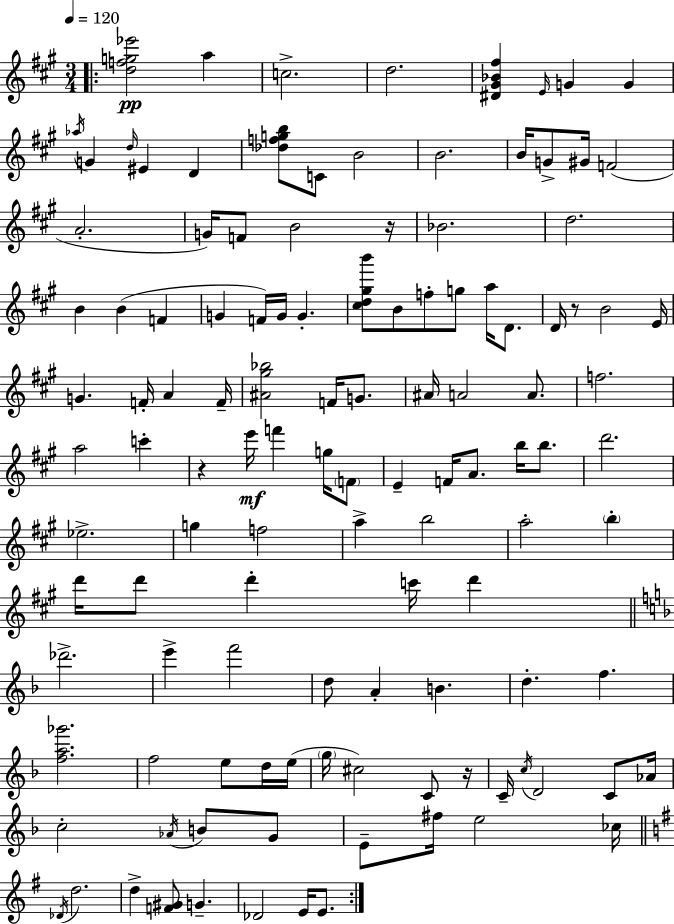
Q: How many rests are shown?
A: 4